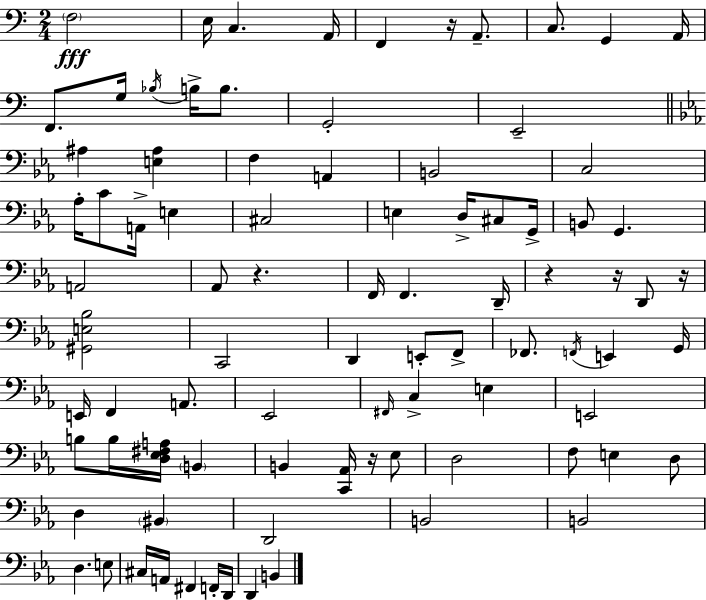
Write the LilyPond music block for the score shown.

{
  \clef bass
  \numericTimeSignature
  \time 2/4
  \key c \major
  \parenthesize f2\fff | e16 c4. a,16 | f,4 r16 a,8.-- | c8. g,4 a,16 | \break f,8. g16 \acciaccatura { bes16 } b16-> b8. | g,2-. | e,2-- | \bar "||" \break \key c \minor ais4 <e ais>4 | f4 a,4 | b,2 | c2 | \break aes16-. c'8 a,16-> e4 | cis2 | e4 d16-> cis8 g,16-> | b,8 g,4. | \break a,2 | aes,8 r4. | f,16 f,4. d,16-- | r4 r16 d,8 r16 | \break <gis, e bes>2 | c,2 | d,4 e,8-. f,8-> | fes,8. \acciaccatura { f,16 } e,4 g,16 | \break e,16 f,4 a,8. | ees,2 | \grace { fis,16 } c4-> e4 | e,2 | \break b8 b16 <d ees fis a>16 \parenthesize b,4 | b,4 <c, aes,>16 r16 ees8 | d2 | f8 e4 d8 | \break d4 \parenthesize bis,4 | d,2 | b,2 | b,2 | \break d4. e8 | cis16 a,16 fis,4 f,16-. d,16 | d,4 b,4 | \bar "|."
}